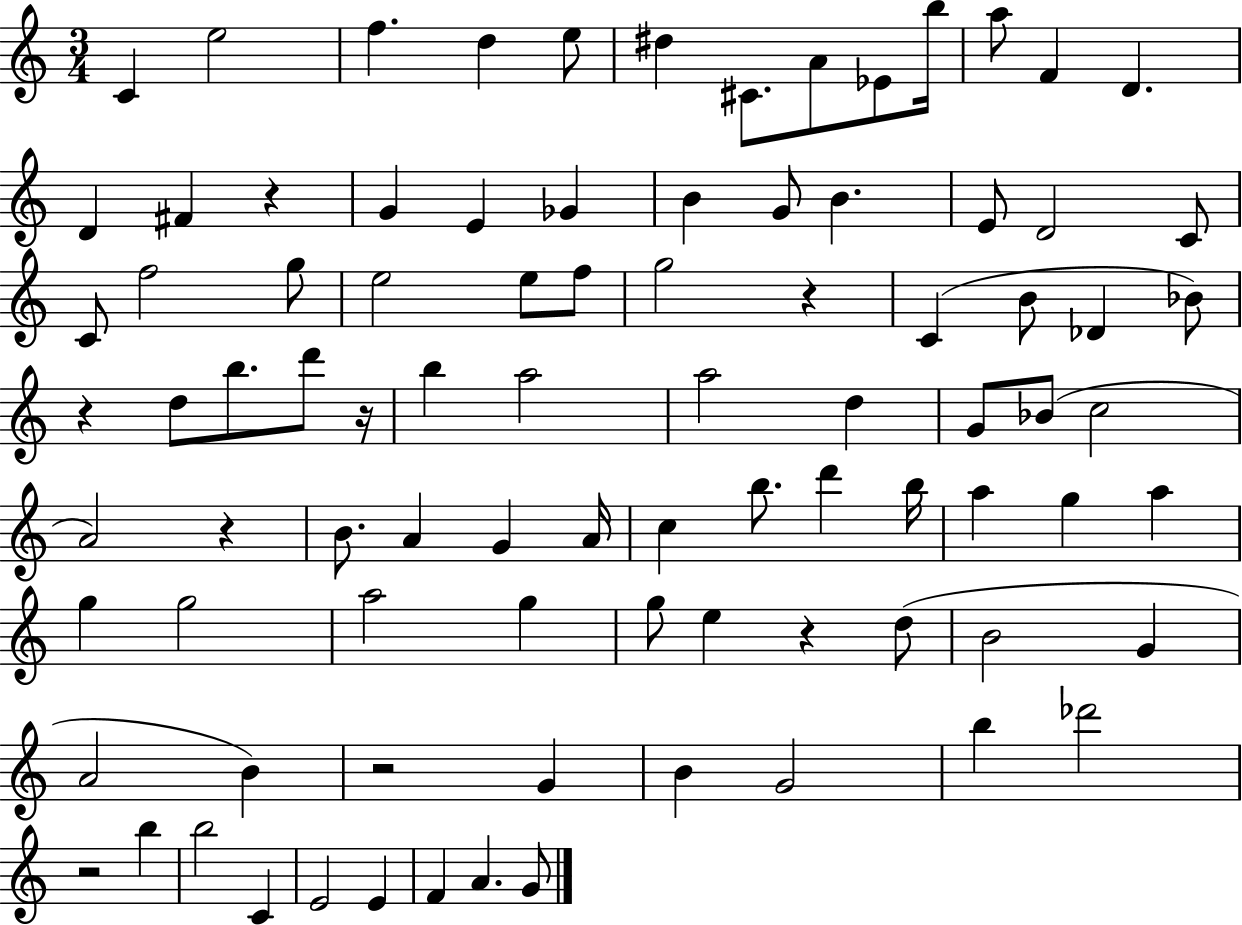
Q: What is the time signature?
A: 3/4